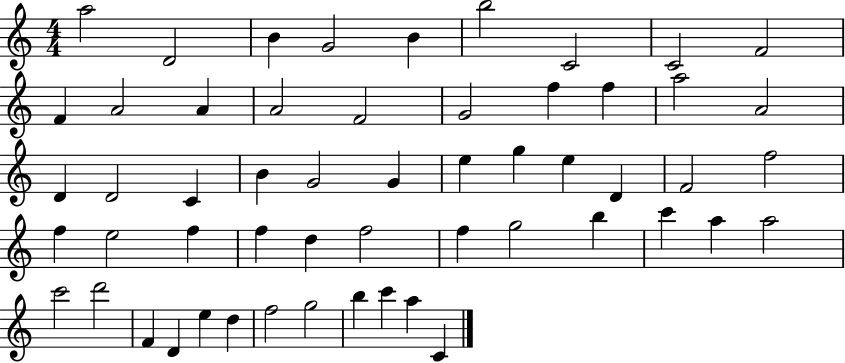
X:1
T:
M:4/4
L:1/8
K:C
a4 D4 | B2 G4 B2 | b4 C4 | C4 F4 |
F2 A4 A2 | A4 F4 | G4 f2 f2 | a4 A4 |
D2 D4 C2 | B2 G4 G2 | e2 g2 e2 D2 | F4 f4 |
f2 e4 f2 | f2 d2 f4 | f2 g4 b2 | c'2 a2 a4 |
c'4 d'4 | F2 D2 e2 d2 | f4 g4 | b2 c'2 a2 C2 |]